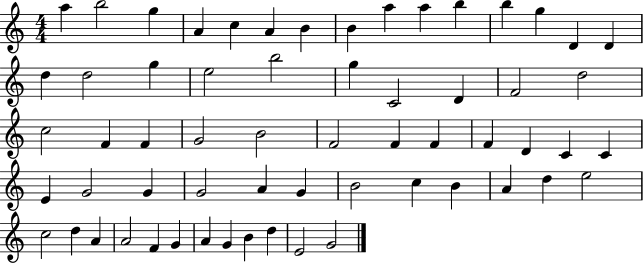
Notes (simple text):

A5/q B5/h G5/q A4/q C5/q A4/q B4/q B4/q A5/q A5/q B5/q B5/q G5/q D4/q D4/q D5/q D5/h G5/q E5/h B5/h G5/q C4/h D4/q F4/h D5/h C5/h F4/q F4/q G4/h B4/h F4/h F4/q F4/q F4/q D4/q C4/q C4/q E4/q G4/h G4/q G4/h A4/q G4/q B4/h C5/q B4/q A4/q D5/q E5/h C5/h D5/q A4/q A4/h F4/q G4/q A4/q G4/q B4/q D5/q E4/h G4/h